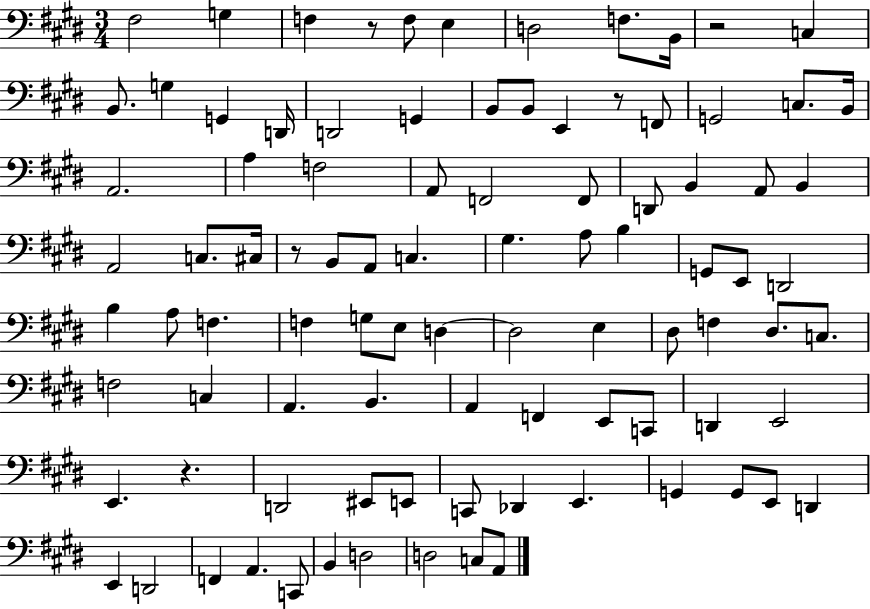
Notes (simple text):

F#3/h G3/q F3/q R/e F3/e E3/q D3/h F3/e. B2/s R/h C3/q B2/e. G3/q G2/q D2/s D2/h G2/q B2/e B2/e E2/q R/e F2/e G2/h C3/e. B2/s A2/h. A3/q F3/h A2/e F2/h F2/e D2/e B2/q A2/e B2/q A2/h C3/e. C#3/s R/e B2/e A2/e C3/q. G#3/q. A3/e B3/q G2/e E2/e D2/h B3/q A3/e F3/q. F3/q G3/e E3/e D3/q D3/h E3/q D#3/e F3/q D#3/e. C3/e. F3/h C3/q A2/q. B2/q. A2/q F2/q E2/e C2/e D2/q E2/h E2/q. R/q. D2/h E#2/e E2/e C2/e Db2/q E2/q. G2/q G2/e E2/e D2/q E2/q D2/h F2/q A2/q. C2/e B2/q D3/h D3/h C3/e A2/e